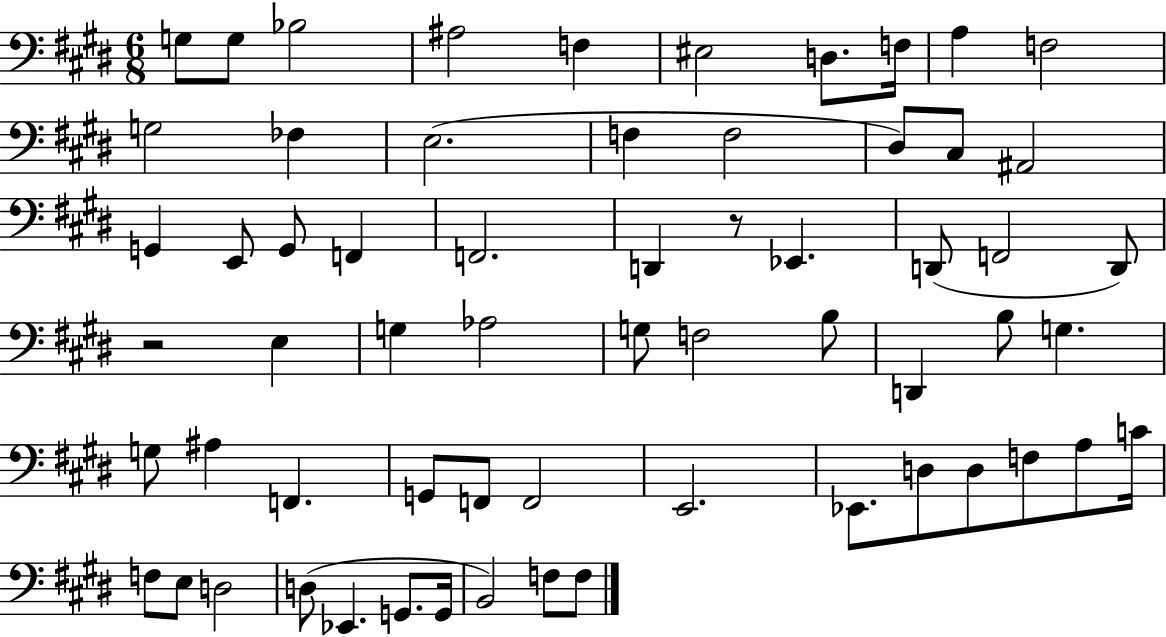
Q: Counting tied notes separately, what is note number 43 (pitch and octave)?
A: F2